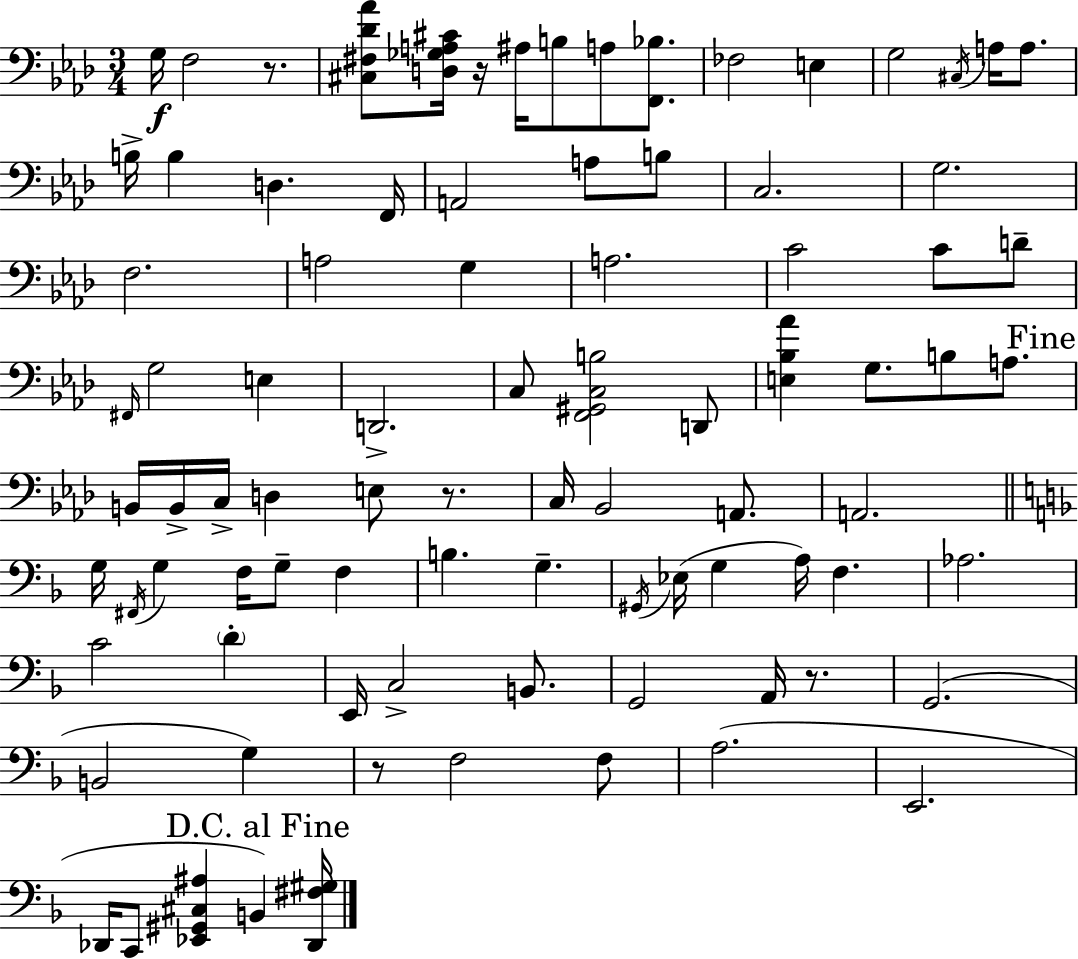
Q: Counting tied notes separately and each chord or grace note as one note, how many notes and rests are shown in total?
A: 88